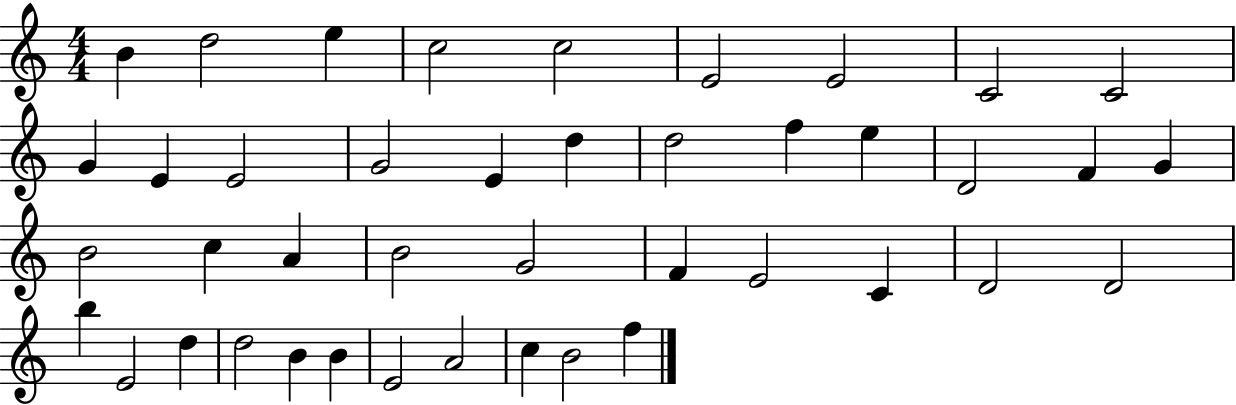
B4/q D5/h E5/q C5/h C5/h E4/h E4/h C4/h C4/h G4/q E4/q E4/h G4/h E4/q D5/q D5/h F5/q E5/q D4/h F4/q G4/q B4/h C5/q A4/q B4/h G4/h F4/q E4/h C4/q D4/h D4/h B5/q E4/h D5/q D5/h B4/q B4/q E4/h A4/h C5/q B4/h F5/q